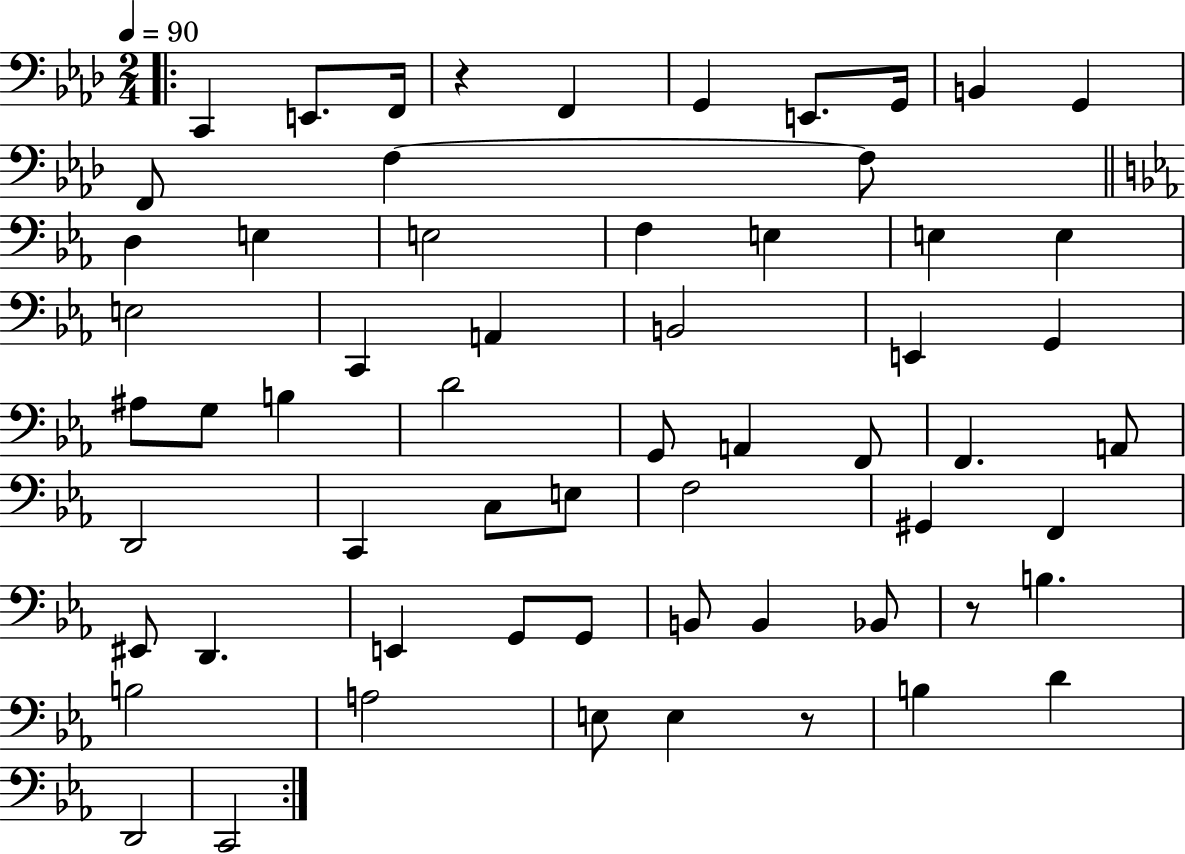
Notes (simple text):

C2/q E2/e. F2/s R/q F2/q G2/q E2/e. G2/s B2/q G2/q F2/e F3/q F3/e D3/q E3/q E3/h F3/q E3/q E3/q E3/q E3/h C2/q A2/q B2/h E2/q G2/q A#3/e G3/e B3/q D4/h G2/e A2/q F2/e F2/q. A2/e D2/h C2/q C3/e E3/e F3/h G#2/q F2/q E#2/e D2/q. E2/q G2/e G2/e B2/e B2/q Bb2/e R/e B3/q. B3/h A3/h E3/e E3/q R/e B3/q D4/q D2/h C2/h